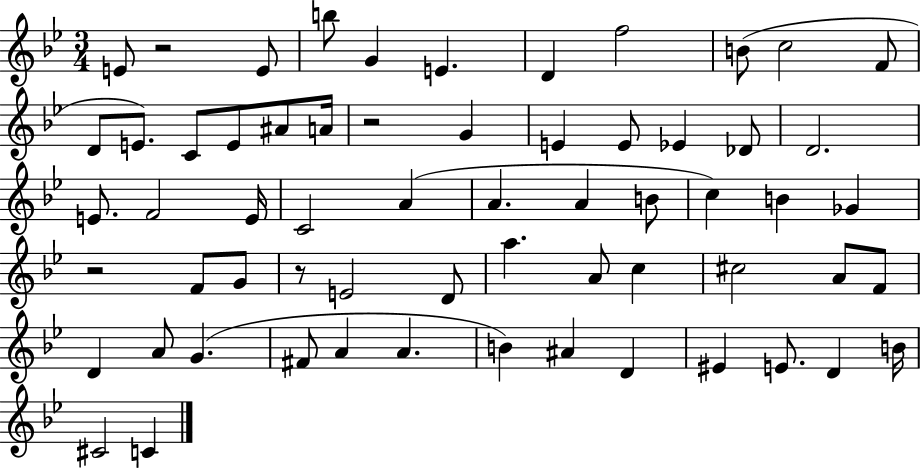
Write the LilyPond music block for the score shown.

{
  \clef treble
  \numericTimeSignature
  \time 3/4
  \key bes \major
  e'8 r2 e'8 | b''8 g'4 e'4. | d'4 f''2 | b'8( c''2 f'8 | \break d'8 e'8.) c'8 e'8 ais'8 a'16 | r2 g'4 | e'4 e'8 ees'4 des'8 | d'2. | \break e'8. f'2 e'16 | c'2 a'4( | a'4. a'4 b'8 | c''4) b'4 ges'4 | \break r2 f'8 g'8 | r8 e'2 d'8 | a''4. a'8 c''4 | cis''2 a'8 f'8 | \break d'4 a'8 g'4.( | fis'8 a'4 a'4. | b'4) ais'4 d'4 | eis'4 e'8. d'4 b'16 | \break cis'2 c'4 | \bar "|."
}